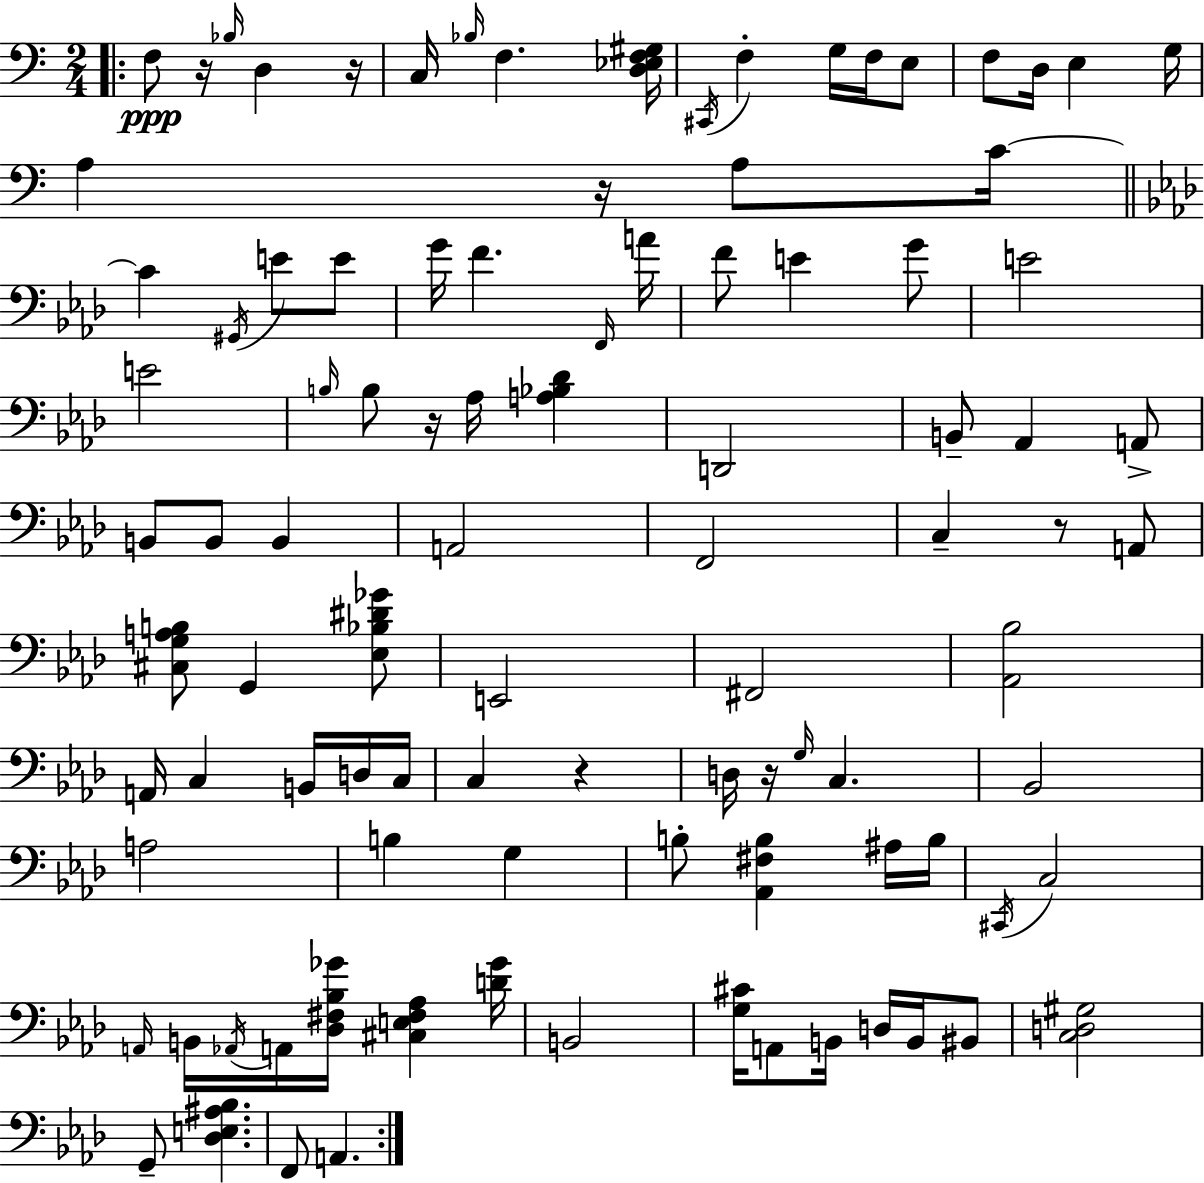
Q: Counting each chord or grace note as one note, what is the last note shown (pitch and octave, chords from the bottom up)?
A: A2